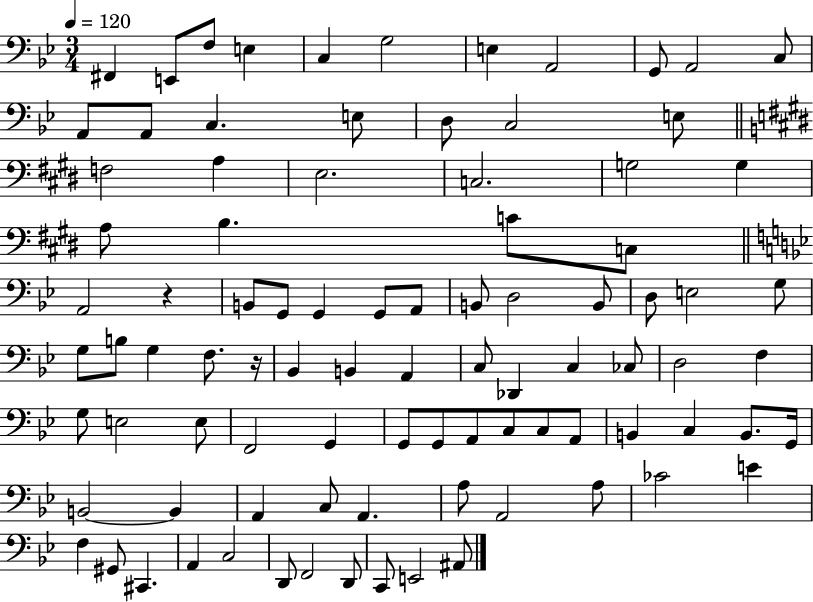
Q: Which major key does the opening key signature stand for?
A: Bb major